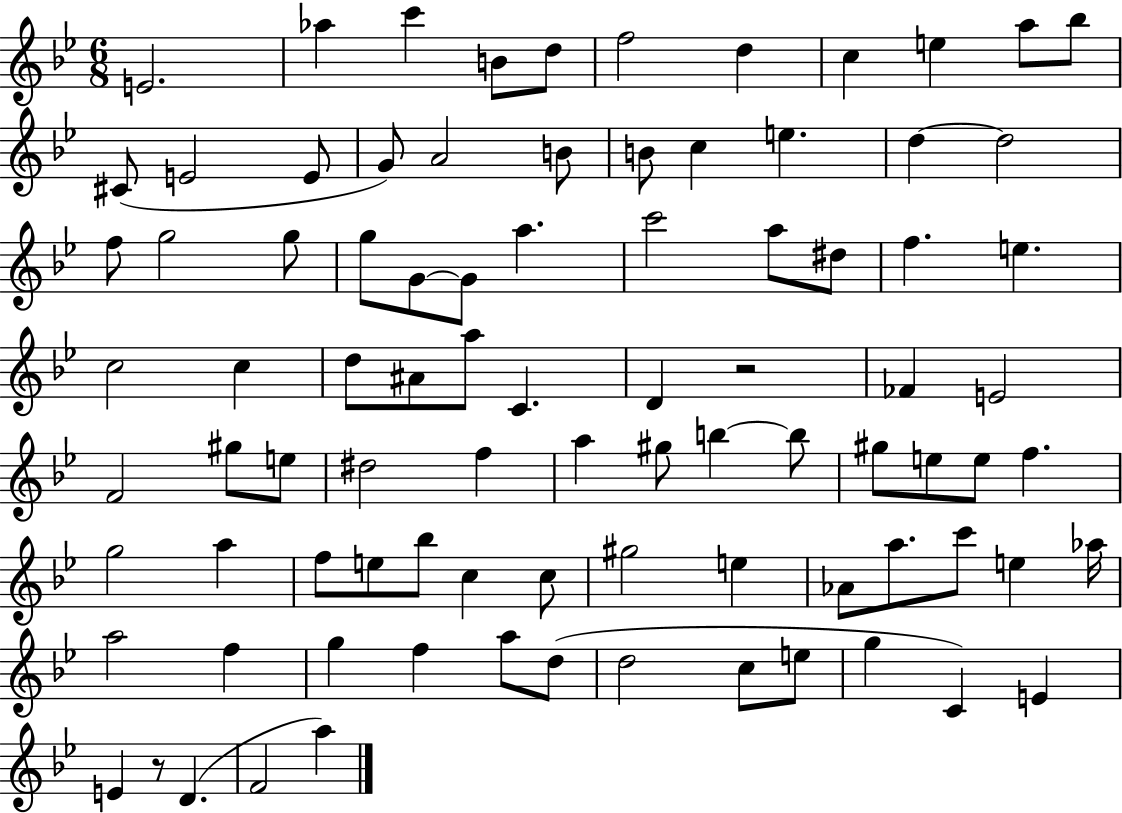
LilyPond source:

{
  \clef treble
  \numericTimeSignature
  \time 6/8
  \key bes \major
  e'2. | aes''4 c'''4 b'8 d''8 | f''2 d''4 | c''4 e''4 a''8 bes''8 | \break cis'8( e'2 e'8 | g'8) a'2 b'8 | b'8 c''4 e''4. | d''4~ d''2 | \break f''8 g''2 g''8 | g''8 g'8~ g'8 a''4. | c'''2 a''8 dis''8 | f''4. e''4. | \break c''2 c''4 | d''8 ais'8 a''8 c'4. | d'4 r2 | fes'4 e'2 | \break f'2 gis''8 e''8 | dis''2 f''4 | a''4 gis''8 b''4~ b''8 | gis''8 e''8 e''8 f''4. | \break g''2 a''4 | f''8 e''8 bes''8 c''4 c''8 | gis''2 e''4 | aes'8 a''8. c'''8 e''4 aes''16 | \break a''2 f''4 | g''4 f''4 a''8 d''8( | d''2 c''8 e''8 | g''4 c'4) e'4 | \break e'4 r8 d'4.( | f'2 a''4) | \bar "|."
}